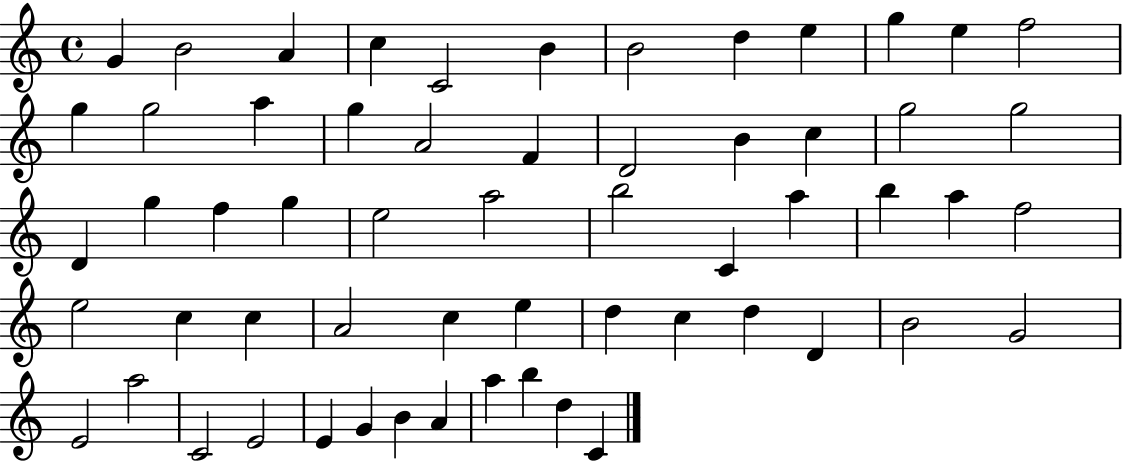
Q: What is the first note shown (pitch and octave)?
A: G4